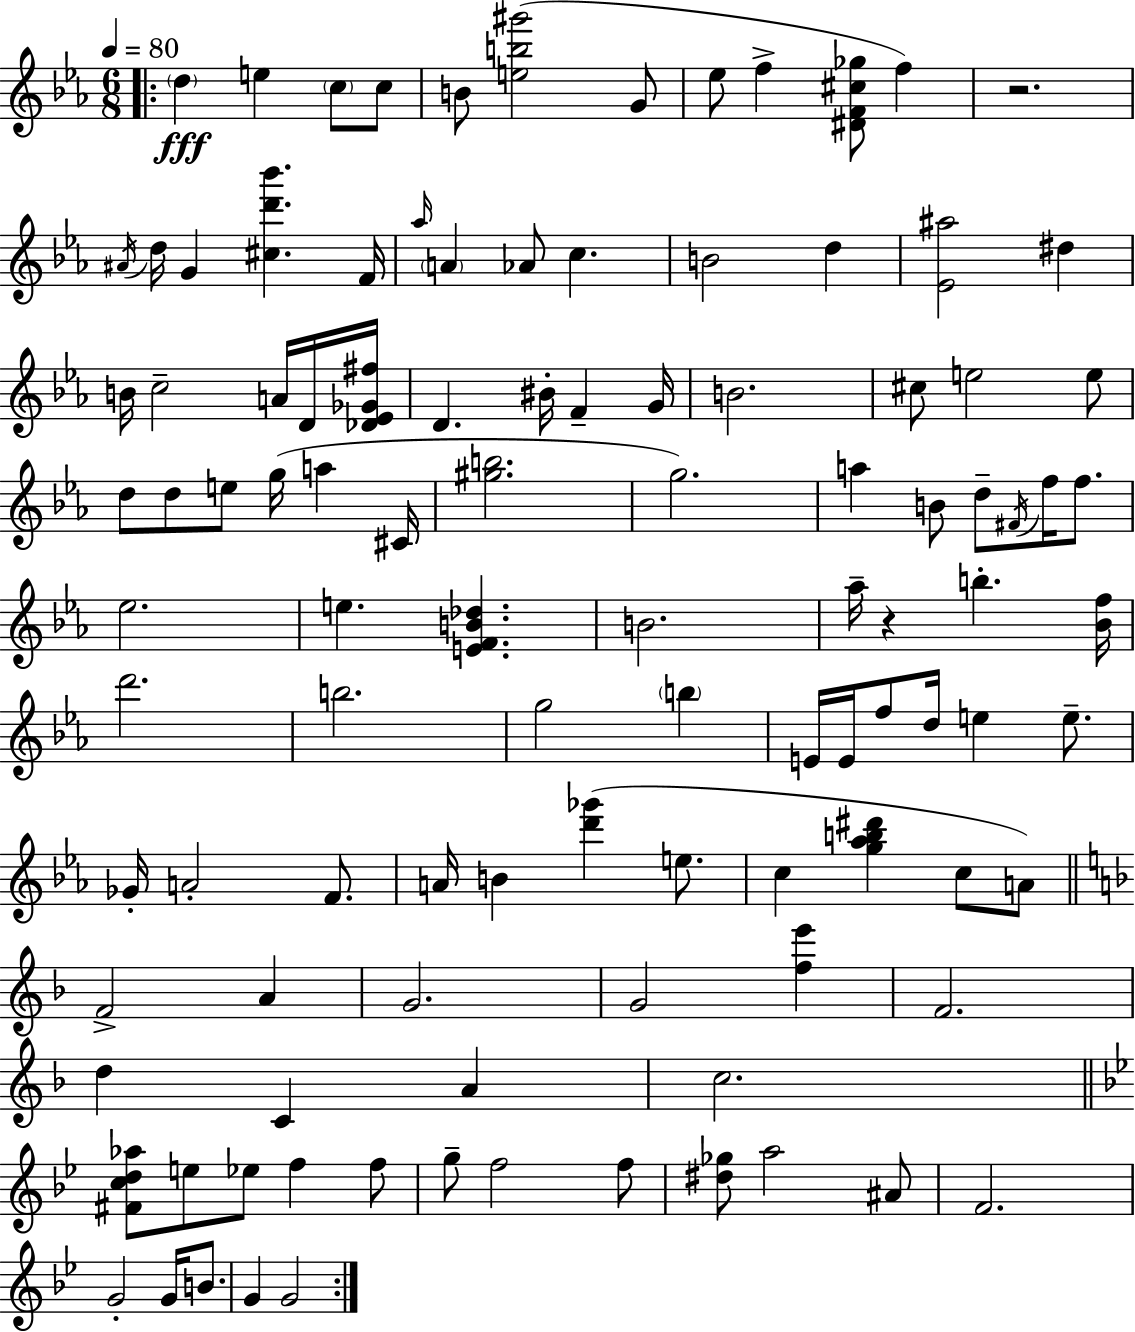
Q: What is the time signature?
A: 6/8